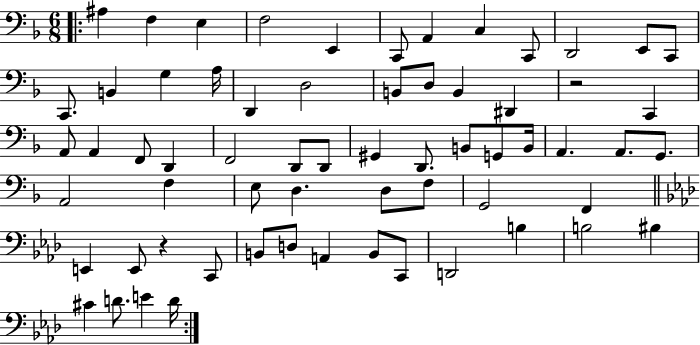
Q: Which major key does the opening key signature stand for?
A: F major